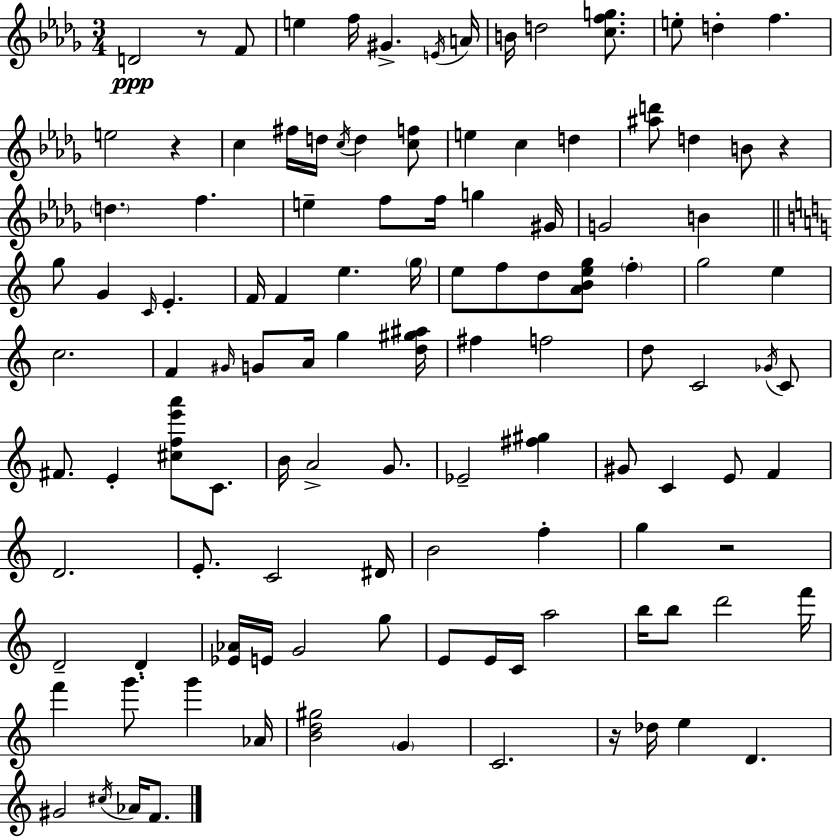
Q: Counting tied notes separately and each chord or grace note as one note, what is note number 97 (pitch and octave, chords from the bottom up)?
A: F6